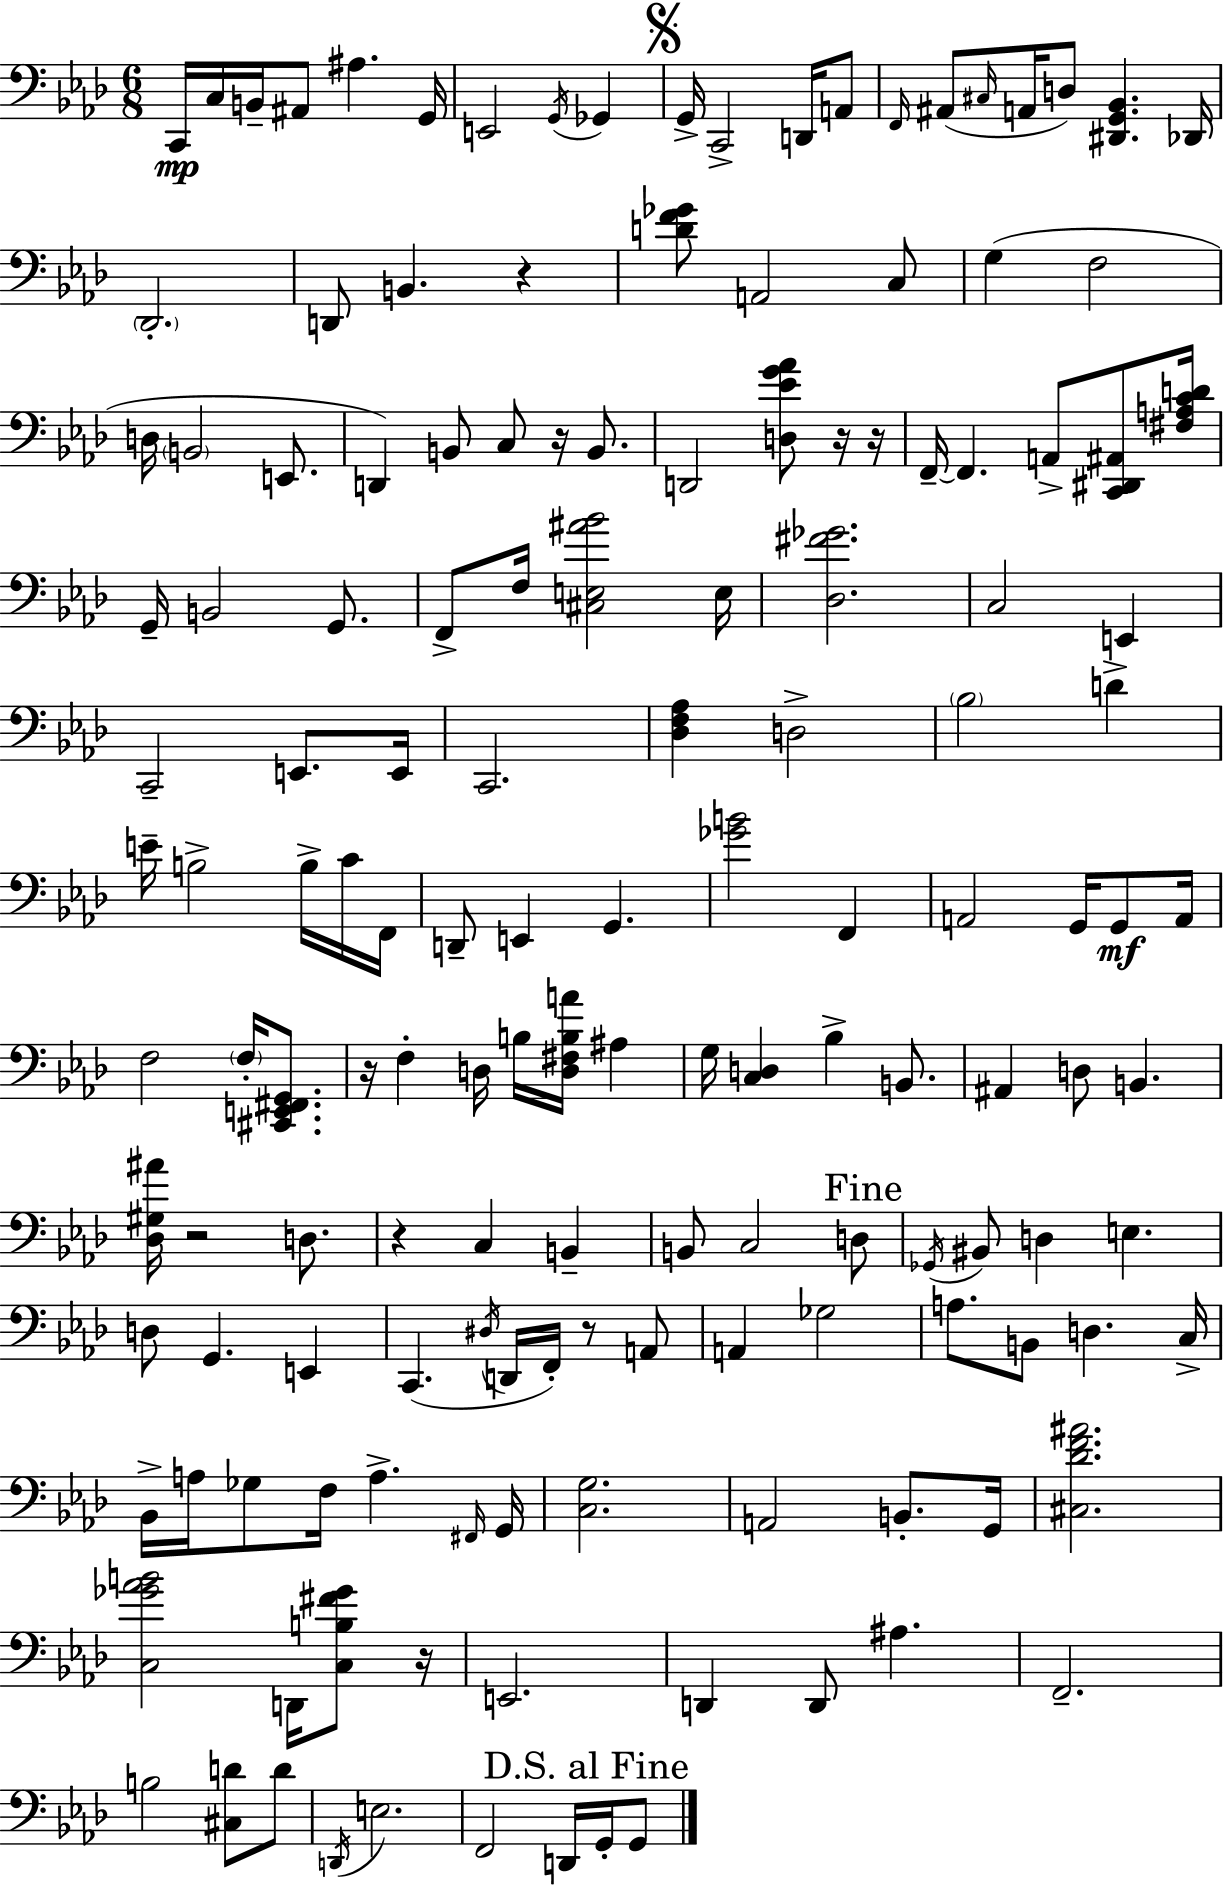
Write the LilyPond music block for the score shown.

{
  \clef bass
  \numericTimeSignature
  \time 6/8
  \key aes \major
  c,16\mp c16 b,16-- ais,8 ais4. g,16 | e,2 \acciaccatura { g,16 } ges,4 | \mark \markup { \musicglyph "scripts.segno" } g,16-> c,2-> d,16 a,8 | \grace { f,16 }( ais,8 \grace { cis16 } a,16 d8) <dis, g, bes,>4. des,16 | \break \parenthesize des,2.-. | d,8 b,4. r4 | <d' f' ges'>8 a,2 c8 | g4( f2 | \break d16 \parenthesize b,2 e,8. | d,4) b,8 c8 r16 b,8. | d,2 <d ees' g' aes'>8 r16 r16 | f,16--~ f,4. a,8-> <c, dis, ais,>8 <fis a c' d'>16 | \break g,16-- b,2 g,8. | f,8-> f16 <cis e ais' bes'>2 e16 | <des fis' ges'>2. | c2 e,4 | \break c,2-- e,8. e,16 | c,2. | <des f aes>4 d2-> | \parenthesize bes2 d'4-> | \break e'16-- b2-> b16-> c'16 f,16 | d,8-- e,4 g,4. | <ges' b'>2 f,4 | a,2 g,16 g,8\mf a,16 | \break f2 \parenthesize f16-. <cis, e, fis, g,>8. | r16 f4-. d16 b16 <d fis b a'>16 ais4 | g16 <c d>4 bes4-> b,8. | ais,4 d8 b,4. | \break <des gis ais'>16 r2 d8. | r4 c4 b,4-- | b,8 c2 d8 | \once \override Score.RehearsalMark.break-visibility = #begin-of-line-invisible \once \override Score.RehearsalMark.self-alignment-X = #RIGHT \mark "Fine" \acciaccatura { ges,16 } bis,8 d4 e4. | \break d8 g,4. e,4 | c,4.( \acciaccatura { dis16 } d,16 f,16-.) r8 a,8 | a,4 ges2 | a8. b,8 d4. c16-> | \break bes,16-> a16 ges8 f16 a4.-> \grace { fis,16 } g,16 | <c g>2. | a,2 b,8.-. g,16 | <cis des' f' ais'>2. | \break <c ges' aes' b'>2 d,16 <c b fis' ges'>8 r16 | e,2. | d,4 d,8 ais4. | f,2.-- | \break b2 <cis d'>8 d'8 | \acciaccatura { d,16 } e2. | f,2 d,16 g,16-. g,8 | \once \override Score.RehearsalMark.break-visibility = #begin-of-line-invisible \once \override Score.RehearsalMark.self-alignment-X = #RIGHT \mark "D.S. al Fine" \bar "|."
}